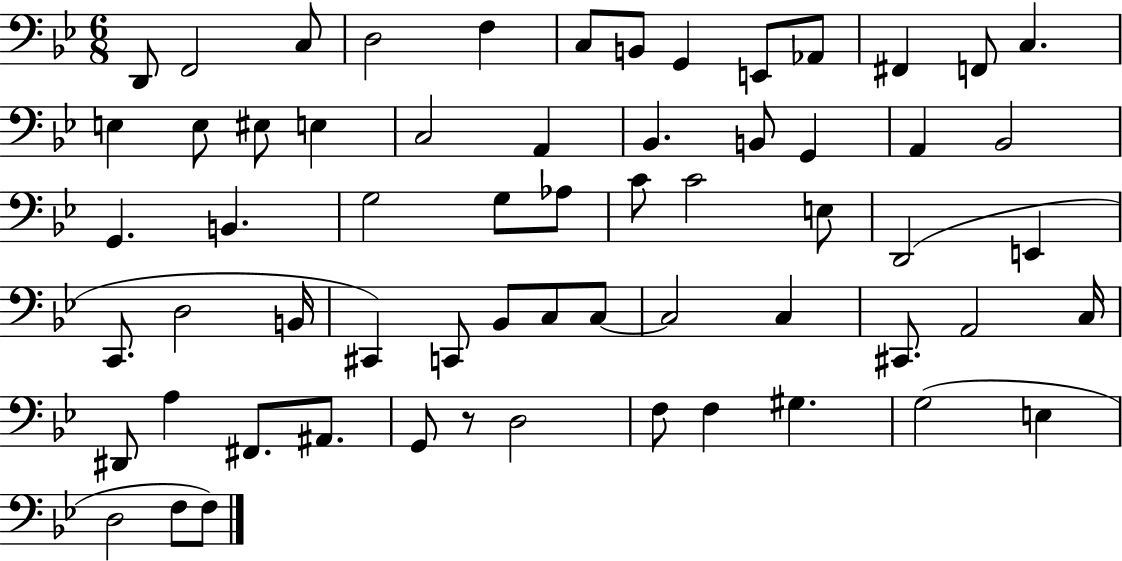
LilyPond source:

{
  \clef bass
  \numericTimeSignature
  \time 6/8
  \key bes \major
  d,8 f,2 c8 | d2 f4 | c8 b,8 g,4 e,8 aes,8 | fis,4 f,8 c4. | \break e4 e8 eis8 e4 | c2 a,4 | bes,4. b,8 g,4 | a,4 bes,2 | \break g,4. b,4. | g2 g8 aes8 | c'8 c'2 e8 | d,2( e,4 | \break c,8. d2 b,16 | cis,4) c,8 bes,8 c8 c8~ | c2 c4 | cis,8. a,2 c16 | \break dis,8 a4 fis,8. ais,8. | g,8 r8 d2 | f8 f4 gis4. | g2( e4 | \break d2 f8 f8) | \bar "|."
}